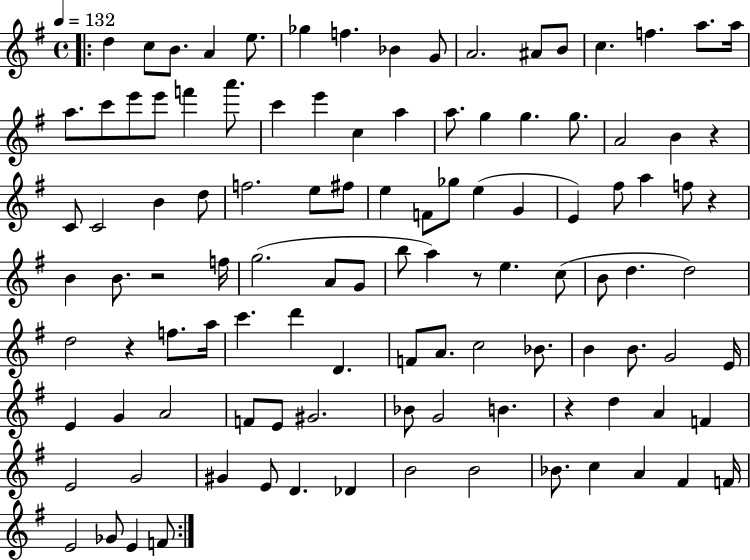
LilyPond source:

{
  \clef treble
  \time 4/4
  \defaultTimeSignature
  \key g \major
  \tempo 4 = 132
  \repeat volta 2 { \bar ".|:" d''4 c''8 b'8. a'4 e''8. | ges''4 f''4. bes'4 g'8 | a'2. ais'8 b'8 | c''4. f''4. a''8. a''16 | \break a''8. c'''8 e'''8 e'''8 f'''4 a'''8. | c'''4 e'''4 c''4 a''4 | a''8. g''4 g''4. g''8. | a'2 b'4 r4 | \break c'8 c'2 b'4 d''8 | f''2. e''8 fis''8 | e''4 f'8 ges''8 e''4( g'4 | e'4) fis''8 a''4 f''8 r4 | \break b'4 b'8. r2 f''16 | g''2.( a'8 g'8 | b''8 a''4) r8 e''4. c''8( | b'8 d''4. d''2) | \break d''2 r4 f''8. a''16 | c'''4. d'''4 d'4. | f'8 a'8. c''2 bes'8. | b'4 b'8. g'2 e'16 | \break e'4 g'4 a'2 | f'8 e'8 gis'2. | bes'8 g'2 b'4. | r4 d''4 a'4 f'4 | \break e'2 g'2 | gis'4 e'8 d'4. des'4 | b'2 b'2 | bes'8. c''4 a'4 fis'4 f'16 | \break e'2 ges'8 e'4 f'8 | }
}